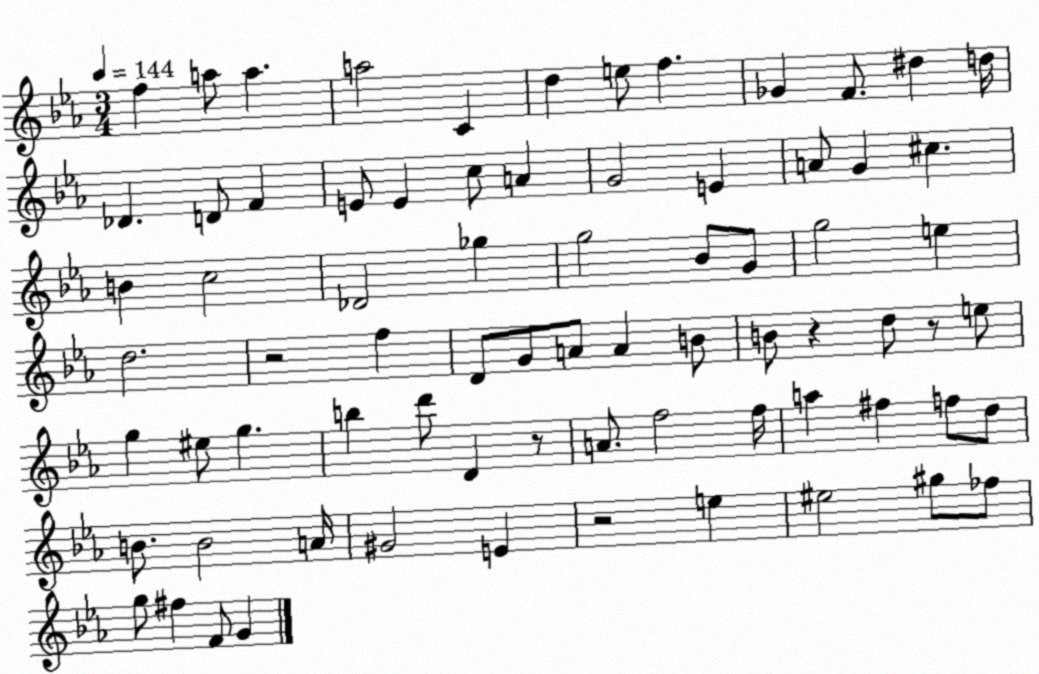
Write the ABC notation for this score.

X:1
T:
M:3/4
L:1/8
Q:1/4=144
K:Eb
f2 =a =a3 | =a4 C2 | d2 =e f3 | _G2 F3/2 ^d2 =d/2 |
_D3 =D F2 | =E =E2 c =A2 | G4 =E2 | =A G2 ^c3 |
=B2 c4 | _D4 _g2 | g4 B G | g4 =e2 |
d6 | z4 f2 | D G =A =A2 =B | =B z2 d z =e |
g2 ^e g3 | =b2 d' D2 z | =A3/2 f4 f/2 | =a2 ^f2 =f d |
=B3/2 =B4 =A/2 | ^G4 =E2 | z4 =e2 | ^e4 ^g _f |
g ^f2 =F G2 |]